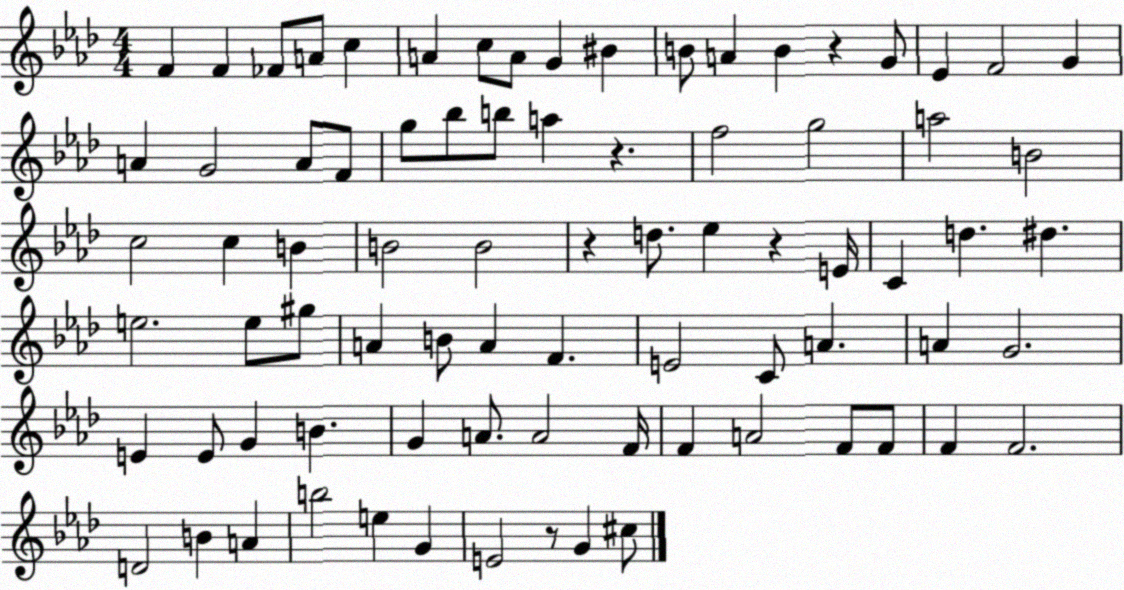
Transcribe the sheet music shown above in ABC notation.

X:1
T:
M:4/4
L:1/8
K:Ab
F2 F2 _F =A c2 | =A2 c =A G2 ^B2 | =B =A2 =B2 z2 G | E2 F4 G2 |
=A2 G4 =A F | g b =b =a2 z3 | f4 g4 | =a4 =B4 |
c4 c2 =B2 | =B4 =B4 | z2 =d3/2 e2 z2 =E/2 | C2 =d3 ^d3 |
=e6 =e ^g | =A2 =B =A2 F3 | =E4 C =A3 | =A2 G6 |
=E2 =E G2 =B3 | G2 =A3/2 =A4 F/2 | F2 =A4 F F | F2 F6 |
=D4 =B2 =A2 | =b4 =e2 G2 | =E4 z G2 ^c |]